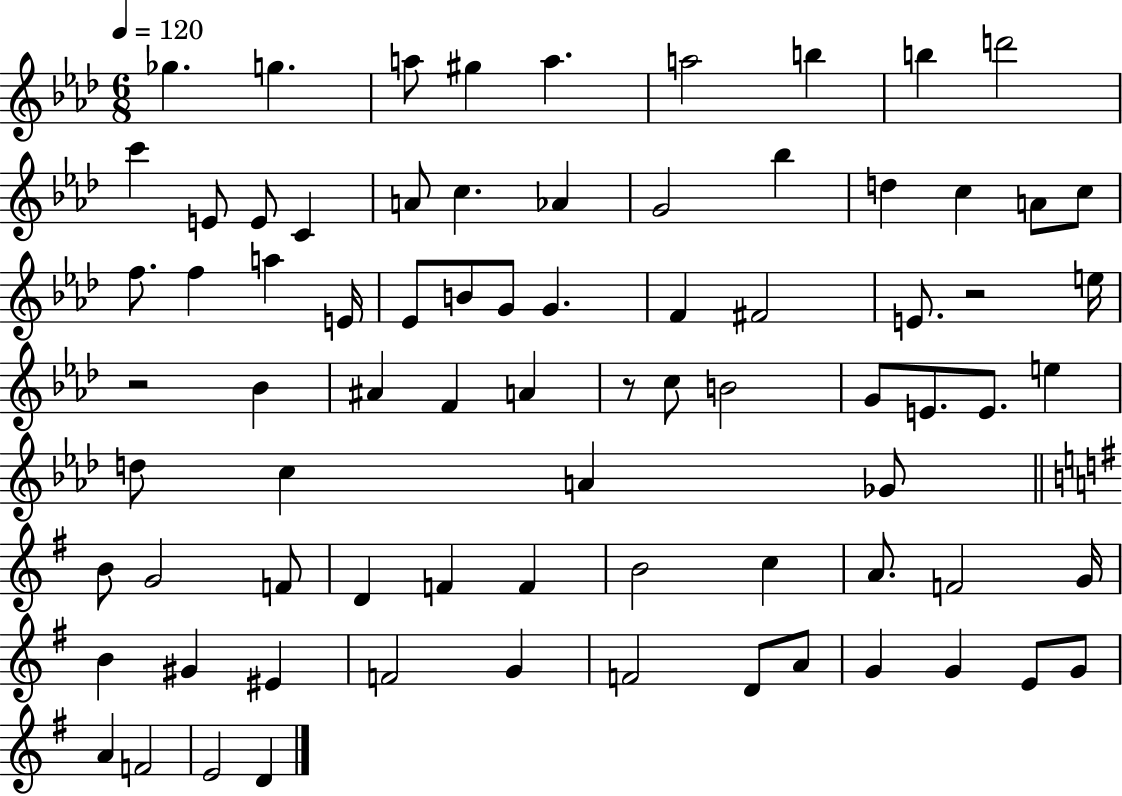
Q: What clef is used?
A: treble